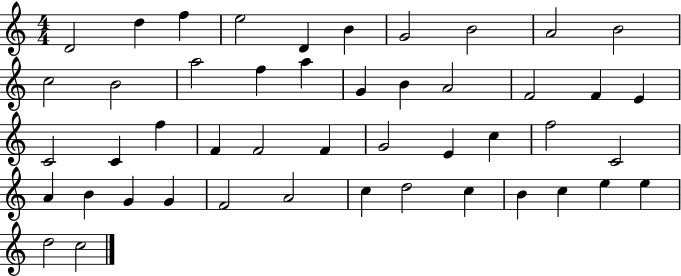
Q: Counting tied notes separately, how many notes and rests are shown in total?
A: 47